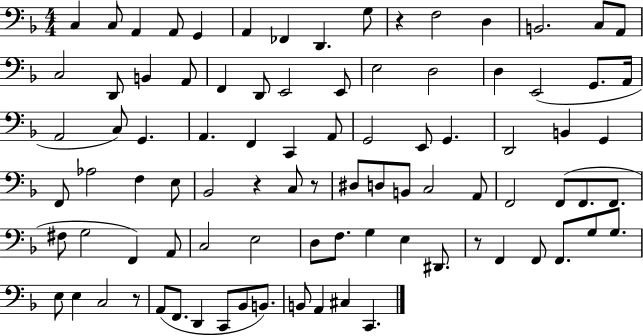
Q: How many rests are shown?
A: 5